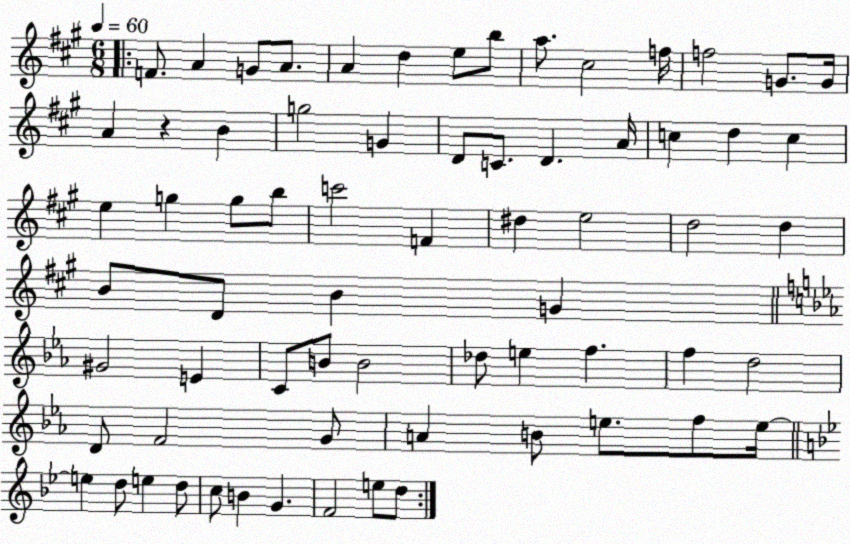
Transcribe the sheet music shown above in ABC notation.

X:1
T:
M:6/8
L:1/8
Q:1/4=60
K:A
|: =F3/2 A2 =G A3/2 | A2 d2 e b | a3/2 c4 =f/2 | =f4 =G3/2 =G/2 |
A2 z2 B2 | =g4 =G2 | D =C3/2 D3 A/2 | =c2 d2 =c2 |
e2 =g2 =g b | =c'4 =F2 | ^d2 e4 | d4 d2 |
B D B2 =G2 ||
K:Eb
^G4 =E2 | C =B =B4 | _d =e2 f3 | f2 d4 |
D F4 G | =A2 =B =e3/2 f =e/2- ||
K:Gm
=e2 d =e2 d | c =B2 G3 | F4 =e d :|